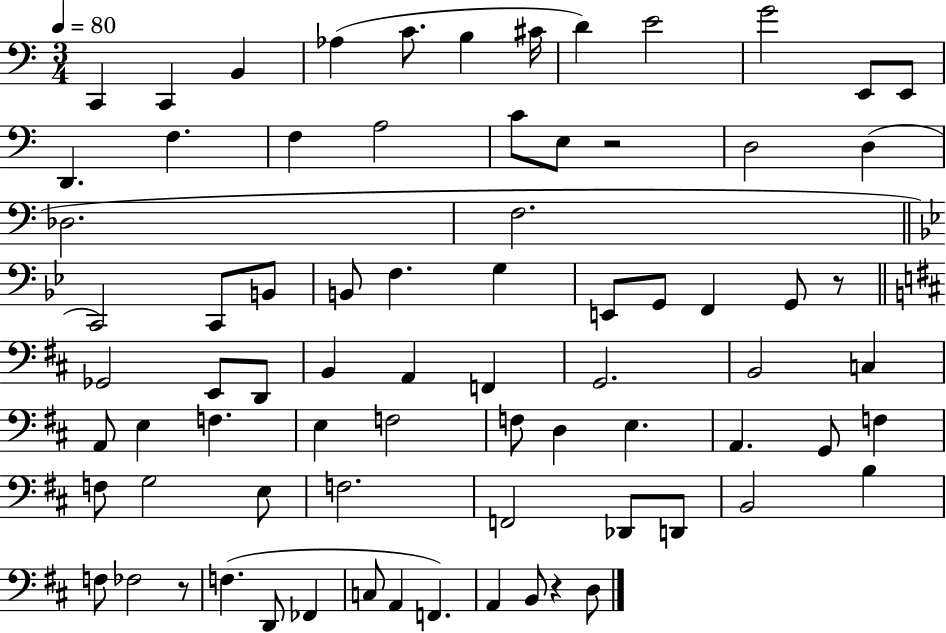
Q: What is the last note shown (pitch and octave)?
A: D3